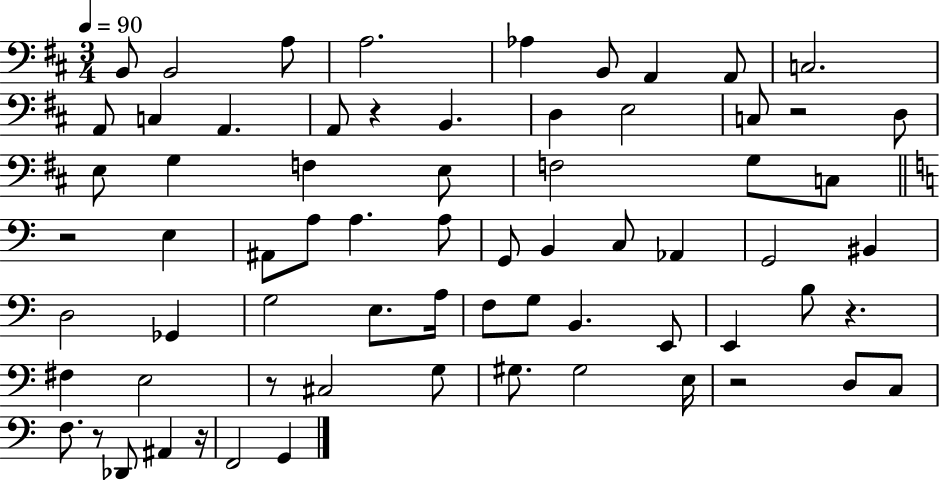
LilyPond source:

{
  \clef bass
  \numericTimeSignature
  \time 3/4
  \key d \major
  \tempo 4 = 90
  b,8 b,2 a8 | a2. | aes4 b,8 a,4 a,8 | c2. | \break a,8 c4 a,4. | a,8 r4 b,4. | d4 e2 | c8 r2 d8 | \break e8 g4 f4 e8 | f2 g8 c8 | \bar "||" \break \key c \major r2 e4 | ais,8 a8 a4. a8 | g,8 b,4 c8 aes,4 | g,2 bis,4 | \break d2 ges,4 | g2 e8. a16 | f8 g8 b,4. e,8 | e,4 b8 r4. | \break fis4 e2 | r8 cis2 g8 | gis8. gis2 e16 | r2 d8 c8 | \break f8. r8 des,8 ais,4 r16 | f,2 g,4 | \bar "|."
}